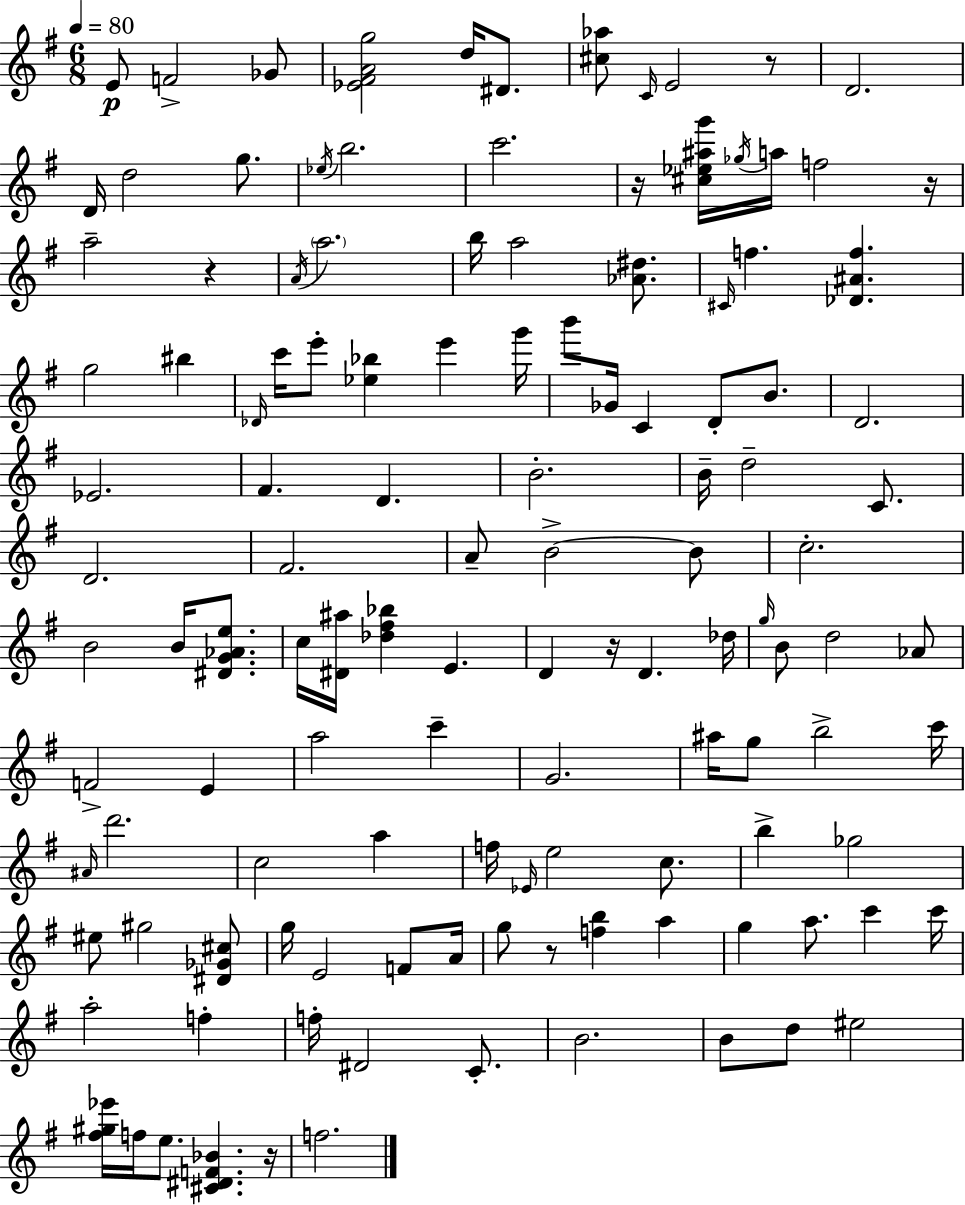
X:1
T:
M:6/8
L:1/8
Q:1/4=80
K:Em
!p!E !accent!=F4 _G | [_EFAg]4 d/2 ^D3/2 | [^c_a] {=C/2} E4 z | D6 |
D/2 d4 g3/2 | {/_e/2} b6 | c'6 | z/2 [^c_e^ag']/2 {/_g/2} =a/2 =f4 z/2 |
!tenuto!a4 z2 | {/A/2} a6 | b/2 a4 [_A^d]3/2 | {^C/2} =f3 [_D^A=f]3 |
g4 ^b2 | {_D/2} c'/2 .e' [_e_b]2 =e'2 g'/2 | b' _G/2 C2 .D B3/2 | D6 |
_E6 | F3 D3 | .B6 | !tenuto!B/2 !tenuto!d4 C3/2 |
D6 | F6 | !tenuto!A !accent!B4- B | .c6 |
B4 B/2 [^DG_Ae]3/2 | c/2 [^D^a]/2 [_df_b]2 E3 | D2 z/2 D3 _d/2 | {g/2} B d4 _A |
!accent!=F4 E2 | a4 !tenuto!c'2 | G6 | ^a/2 g !accent!b4 c'/2 |
{^A/2} d'6 | c4 a2 | =f/2 {_E/2} =e4 c3/2 | !accent!b2 _g4 |
^e ^g4 [^D_G^c] | g/2 E4 =F A/2 | g z [=fb]2 a2 | g2 a3/2 c'2 c'/2 |
.a4 .=f2 | .=f/2 ^D4 .C3/2 | B6 | B d ^e4 |
[f^g_e']/2 =f/2 =e3/2 [^C^D=F_B]3 z/2 | =f6 |]